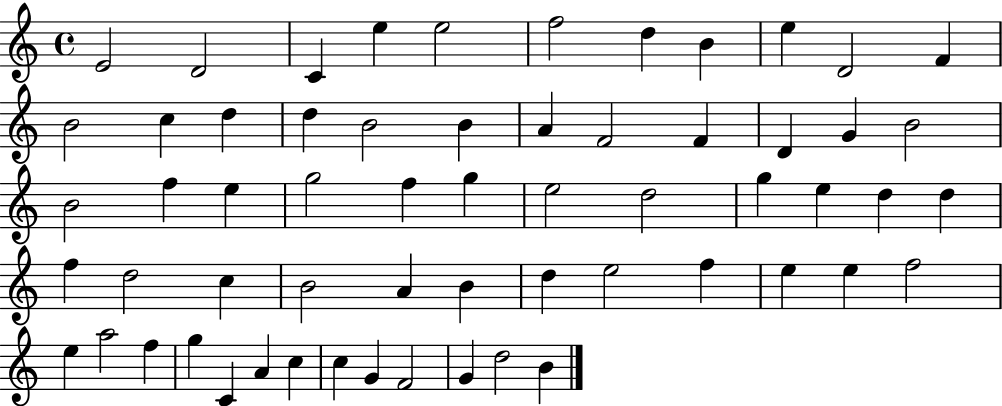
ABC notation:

X:1
T:
M:C
L:1/8
K:C
E4 D4 | C2 e2 e4 | f4 d2 B2 | e2 D4 F2 |
B4 c2 d2 | d2 B4 B2 | A2 F4 F2 | D2 G2 B4 |
B4 f2 e2 | g4 f2 g2 | e4 d4 | g2 e2 d2 d2 |
f2 d4 c2 | B4 A2 B2 | d2 e4 f2 | e2 e2 f4 |
e2 a4 f2 | g2 C2 A2 c2 | c2 G2 F4 | G2 d4 B2 |]